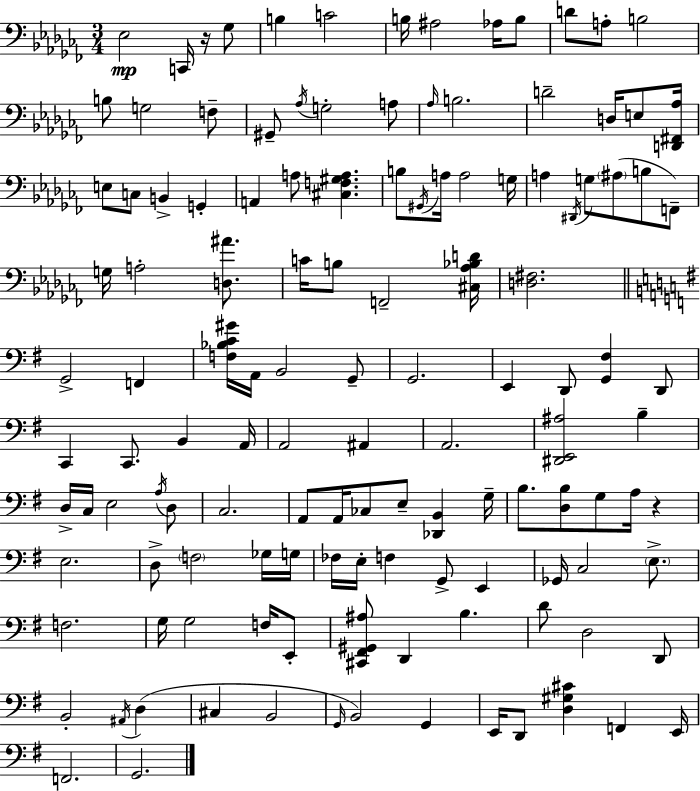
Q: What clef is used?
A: bass